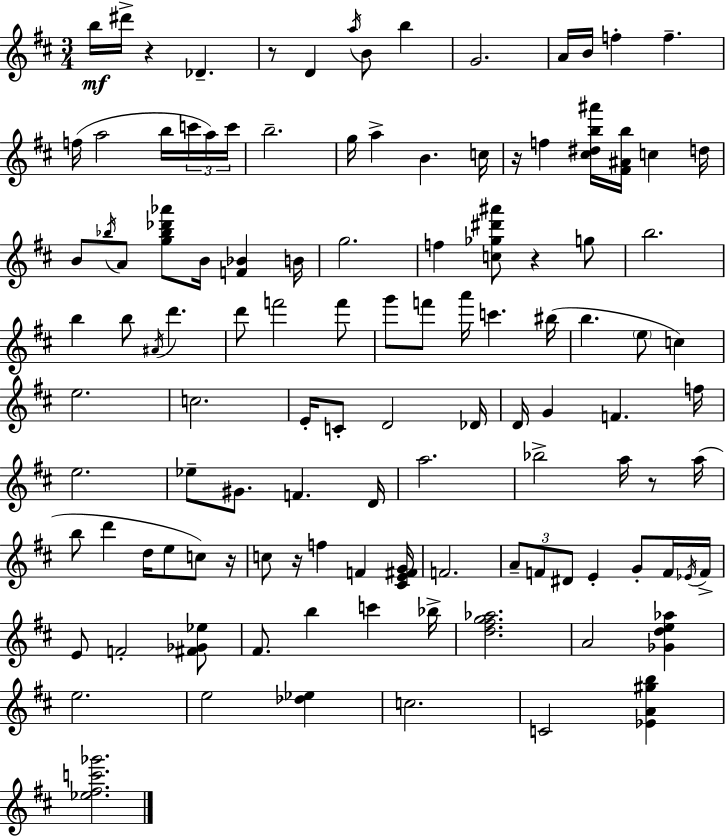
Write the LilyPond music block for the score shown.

{
  \clef treble
  \numericTimeSignature
  \time 3/4
  \key d \major
  b''16\mf dis'''16-> r4 des'4.-- | r8 d'4 \acciaccatura { a''16 } b'8 b''4 | g'2. | a'16 b'16 f''4-. f''4.-- | \break f''16( a''2 b''16 \tuplet 3/2 { c'''16 a''16) c'''16 } | b''2.-- | g''16 a''4-> b'4. c''16 | r16 f''4 <cis'' dis'' b'' ais'''>16 <fis' ais' b''>16 c''4 d''16 | \break b'8 \acciaccatura { bes''16 } a'8 <g'' bes'' des''' aes'''>8 b'16 <f' bes'>4 b'16 | g''2. | f''4 <c'' ges'' dis''' ais'''>8 r4 g''8 | b''2. | \break b''4 b''8 \acciaccatura { ais'16 } d'''4. | d'''8 f'''2 f'''8 | g'''8 f'''8 a'''16 c'''4. bis''16( | b''4. \parenthesize e''8 c''4) | \break e''2. | c''2. | e'16-. c'8-. d'2 des'16 | d'16 g'4 f'4. f''16 | \break e''2. | ees''8-- gis'8. f'4. d'16 | a''2. | bes''2-> a''16 r8 a''16( | \break b''8 d'''4 d''16 e''8 c''8) r16 | c''8 r16 f''4 f'4 <cis' e' fis' g'>16 | f'2. | \tuplet 3/2 { a'8-- f'8 dis'8 } e'4-. g'8-. f'16 \acciaccatura { ees'16 } f'16-> | \break e'8 f'2-. <fis' ges' ees''>8 | fis'8. b''4 c'''4 bes''16-> | <d'' fis'' g'' aes''>2. | a'2 <ges' d'' e'' aes''>4 | \break e''2. | e''2 <des'' ees''>4 | c''2. | c'2 <ees' a' gis'' b''>4 | \break <ees'' fis'' c''' ges'''>2. | \bar "|."
}